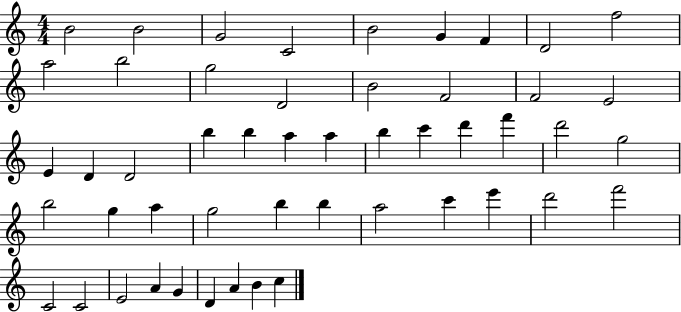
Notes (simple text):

B4/h B4/h G4/h C4/h B4/h G4/q F4/q D4/h F5/h A5/h B5/h G5/h D4/h B4/h F4/h F4/h E4/h E4/q D4/q D4/h B5/q B5/q A5/q A5/q B5/q C6/q D6/q F6/q D6/h G5/h B5/h G5/q A5/q G5/h B5/q B5/q A5/h C6/q E6/q D6/h F6/h C4/h C4/h E4/h A4/q G4/q D4/q A4/q B4/q C5/q